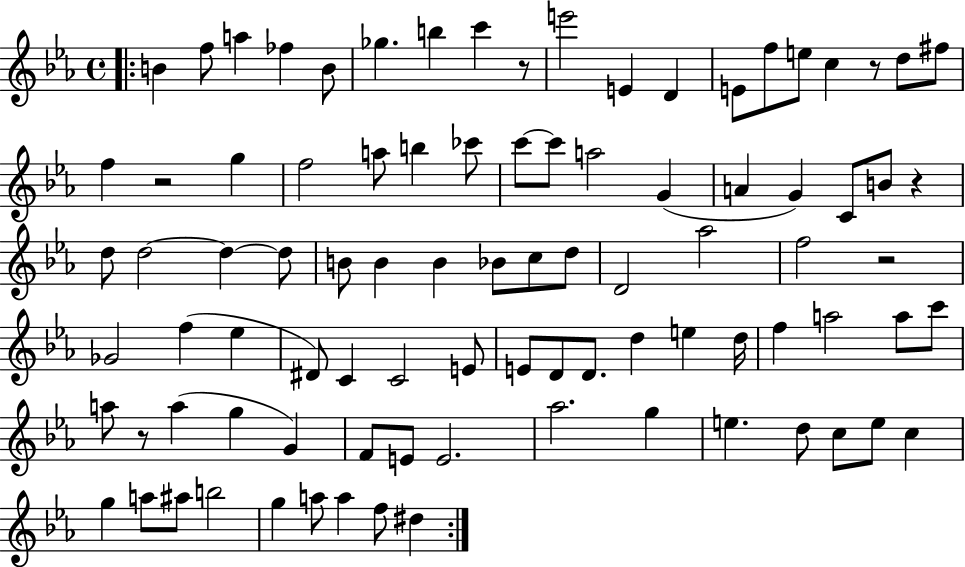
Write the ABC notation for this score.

X:1
T:
M:C
L:1/8
K:Eb
|: =B2 f =a2 _f2 =B | _g3 =b2 c'2 z | =e'4 =E2 D2 | =E f =e c2 z d ^f |
f2 z4 g2 | f4 =a =b2 _c' | c'- c' =a4 (G2 | =A2 G2) C =B z2 |
d d4- d2- d | =B =B2 =B2 _B c d | D4 a4 | f4 z4 |
_G4 (f2 e2 | ^D) C2 C4 =E | =E D D3/2 d2 =e2 d/2 | f2 =a4 =a c' |
=a z (=a2 g2 G2) | F =E =E6 | a6 g2 | =e3 d c =e c2 |
g2 =a ^a =b4 | g2 =a =a2 f ^d2 :|